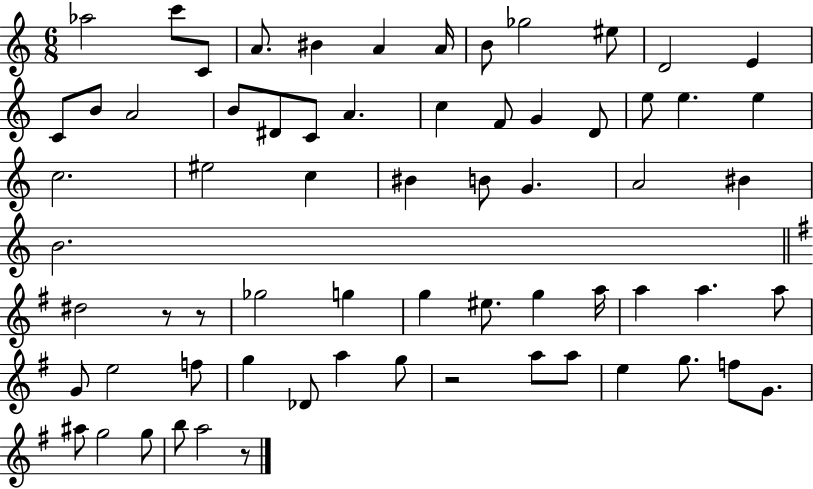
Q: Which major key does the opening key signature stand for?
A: C major